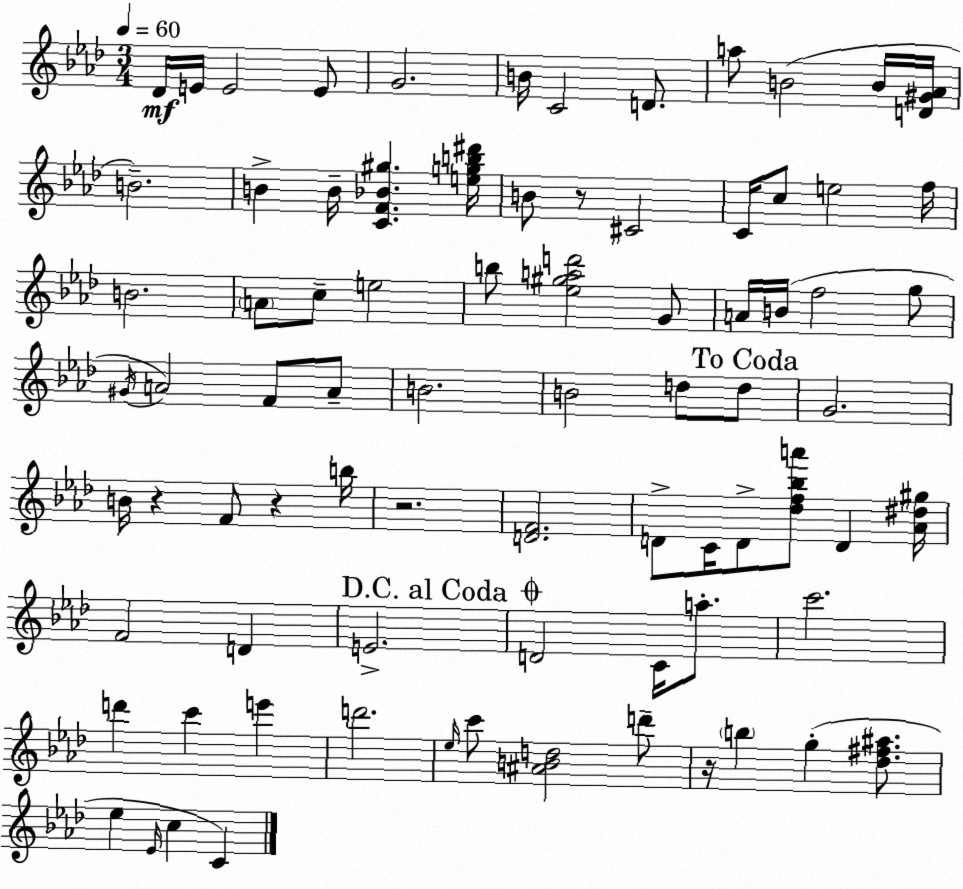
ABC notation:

X:1
T:
M:3/4
L:1/8
Q:1/4=60
K:Ab
!mf!D/2 =E/2 =E4 =E | G6 | =B/2 C4 =D3/2 | =a (=B4 =B/2 [=D^G_A]/2 |
!tenuto!=B6) | !accent!=B2 !tenuto!=B/2 [CF_B^g]3 [=e=g=b^d']/2 | =B z ^C4 | C/2 c =e4 f/2 |
=B6 | =A !tenuto!c =e4 | =b [e^g=a=d']4 =G | =A/2 (=B/2 f4 g |
{/^G/2} =A4) F !tenuto!=A | =B6 | =B4 =d =d "^To Coda"| G6 |
=B/2 z2 F z2 =b/2 | z6 | [=DF]6 | !accent!=D C/2 !accent!=D [_dfb=a'] =D2 [_A^d^g]/2 |
F4 =D2 | !accent!=E6 "^D.C. al Coda"| !coda!=D4 C/2 .=a3/2 | c'6 |
=d'2 c'2 =e'2 | =d'6 | {e/2} c' [^A=B=d]4 !tenuto!=d' | z/2 =b2 (.g2 [d^f^a]3/2 |
e2 {E/2} c2 C2) |]